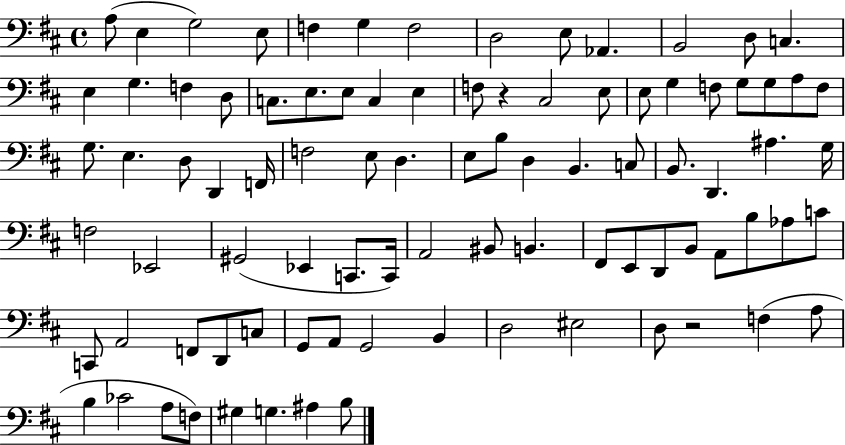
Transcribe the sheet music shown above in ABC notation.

X:1
T:
M:C
L:1/8
K:D clef=bass
(A, E,2 G,4) E, | =F,2 G,2 =F,4 | D,4 E, _A,,3 | B,,4 D, =C,3 |
E,2 G,3 =F,2 D, | =C,3/2 E,3/2 E, =C,2 E,2 | =F, z2 C,4 E, | E, G,2 =F, G, G, A, =F, |
G,3/2 E,3 D, D,,2 =F,,/2 | =F,4 E, D,3 | E, B, D,2 B,,3 =C, | B,,3/2 D,,3 ^A,3 G,/2 |
=F,4 _E,,4 | (^G,,4 _E,,2 =C,,3/2 =C,,/2) | A,,4 ^B,, =B,,3 | F,, E,, D,, B,, A,, B, _A, =C |
=C,, A,,4 =F,, D,, =C, | G,, A,, G,,4 B,,2 | D,4 ^E,4 | D, z4 (=F,2 A, |
B,2 _C4 A, =F,) | ^G,2 =G,3 ^A,2 B, |]